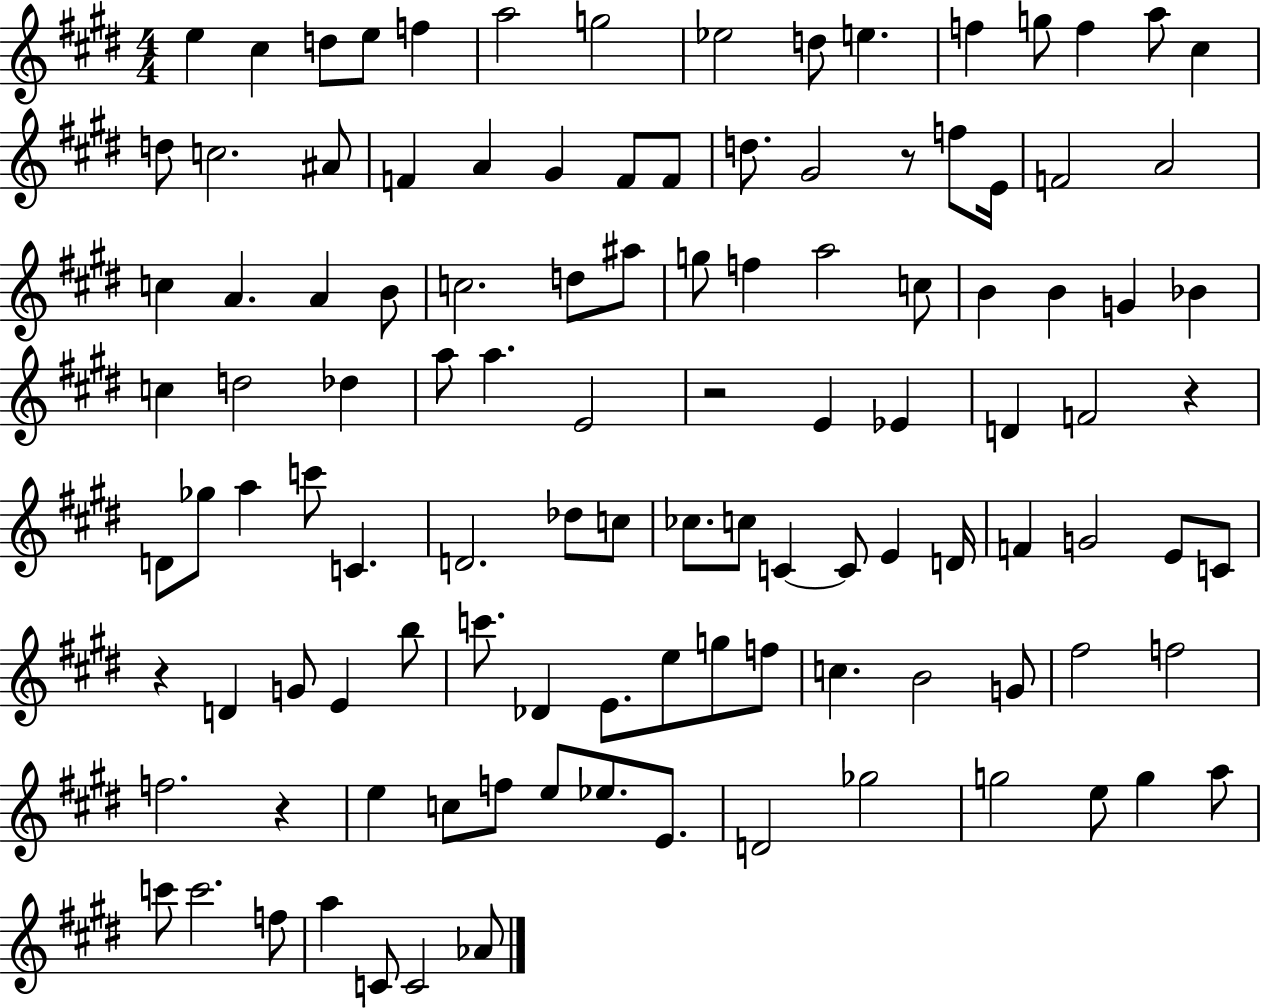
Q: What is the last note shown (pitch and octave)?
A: Ab4